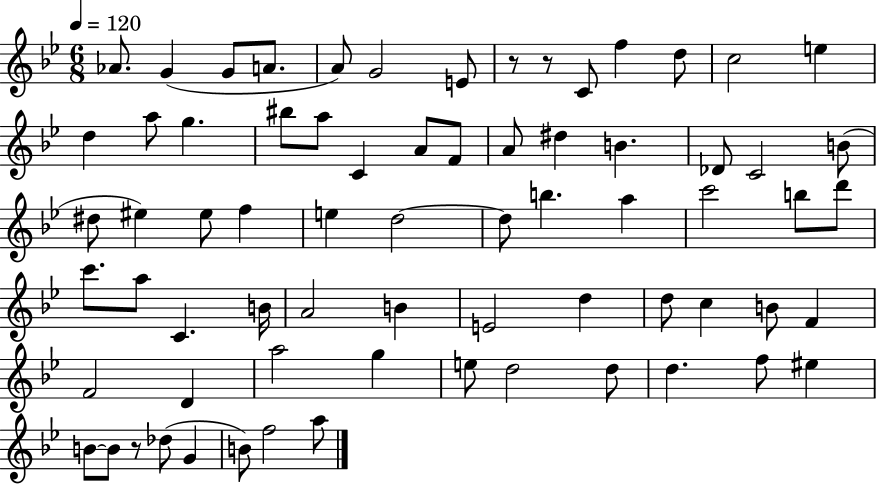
Ab4/e. G4/q G4/e A4/e. A4/e G4/h E4/e R/e R/e C4/e F5/q D5/e C5/h E5/q D5/q A5/e G5/q. B#5/e A5/e C4/q A4/e F4/e A4/e D#5/q B4/q. Db4/e C4/h B4/e D#5/e E#5/q E#5/e F5/q E5/q D5/h D5/e B5/q. A5/q C6/h B5/e D6/e C6/e. A5/e C4/q. B4/s A4/h B4/q E4/h D5/q D5/e C5/q B4/e F4/q F4/h D4/q A5/h G5/q E5/e D5/h D5/e D5/q. F5/e E#5/q B4/e B4/e R/e Db5/e G4/q B4/e F5/h A5/e